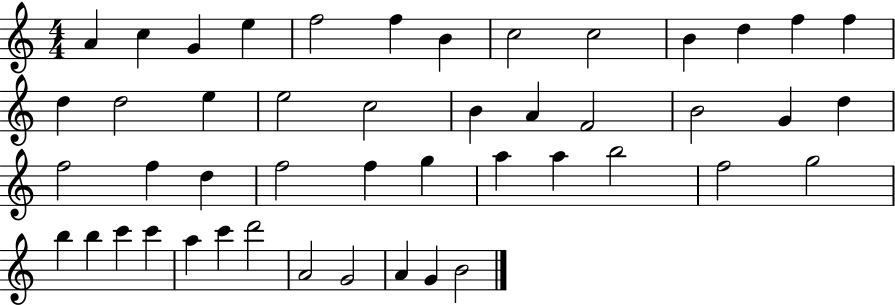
A4/q C5/q G4/q E5/q F5/h F5/q B4/q C5/h C5/h B4/q D5/q F5/q F5/q D5/q D5/h E5/q E5/h C5/h B4/q A4/q F4/h B4/h G4/q D5/q F5/h F5/q D5/q F5/h F5/q G5/q A5/q A5/q B5/h F5/h G5/h B5/q B5/q C6/q C6/q A5/q C6/q D6/h A4/h G4/h A4/q G4/q B4/h